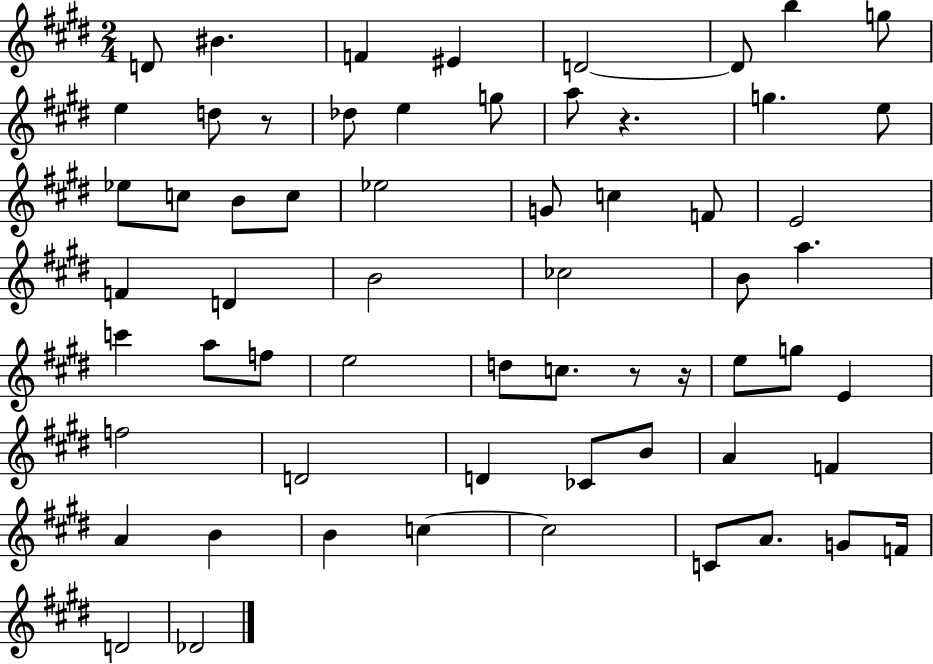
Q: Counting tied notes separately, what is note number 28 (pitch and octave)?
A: B4